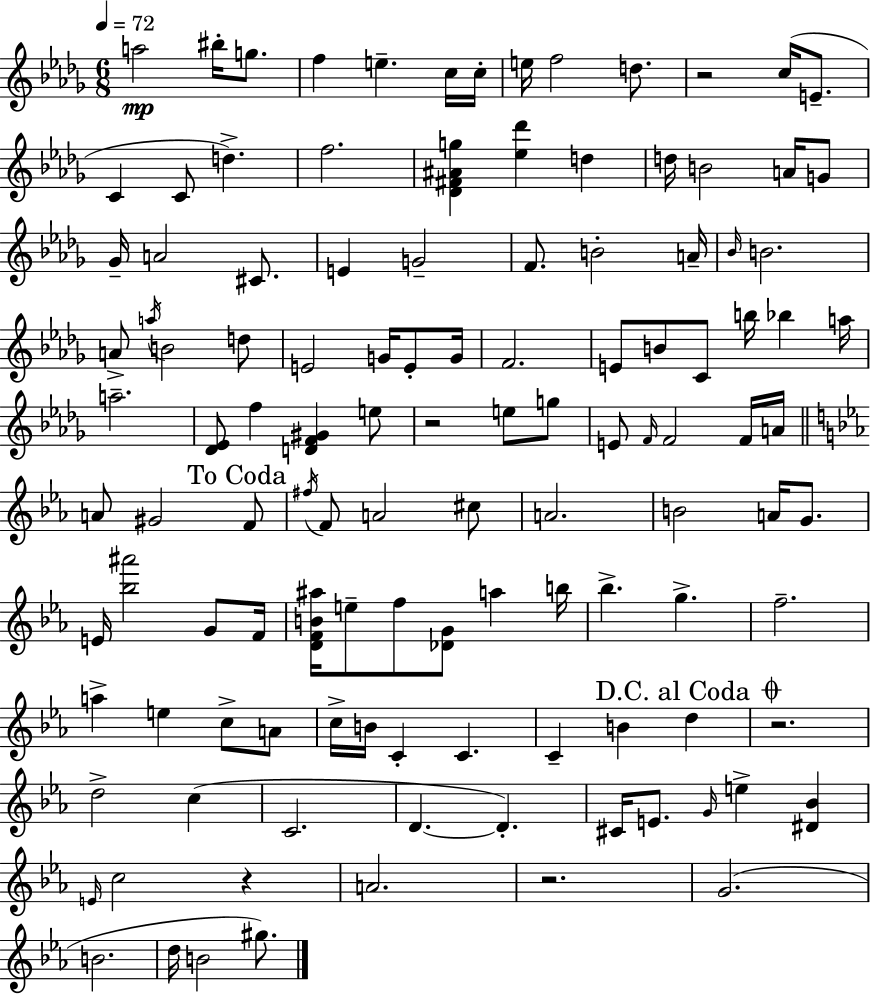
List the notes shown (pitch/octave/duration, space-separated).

A5/h B#5/s G5/e. F5/q E5/q. C5/s C5/s E5/s F5/h D5/e. R/h C5/s E4/e. C4/q C4/e D5/q. F5/h. [Db4,F#4,A#4,G5]/q [Eb5,Db6]/q D5/q D5/s B4/h A4/s G4/e Gb4/s A4/h C#4/e. E4/q G4/h F4/e. B4/h A4/s {Bb4/s} B4/h. A4/e {A5/s} B4/h D5/e E4/h G4/s E4/e G4/s F4/h. E4/e B4/e C4/e B5/s Bb5/q A5/s A5/h. [Db4,Eb4]/e F5/q [D4,F4,G#4]/q E5/e R/h E5/e G5/e E4/e {F4/s} F4/h F4/s A4/s A4/e G#4/h F4/e {F#5/s} F4/e A4/h C#5/e A4/h. B4/h A4/s G4/e. E4/s [Bb5,A#6]/h G4/e F4/s [D4,F4,B4,A#5]/s E5/e F5/e [Db4,G4]/e A5/q B5/s Bb5/q. G5/q. F5/h. A5/q E5/q C5/e A4/e C5/s B4/s C4/q C4/q. C4/q B4/q D5/q R/h. D5/h C5/q C4/h. D4/q. D4/q. C#4/s E4/e. {G4/s} E5/q [D#4,Bb4]/q {E4/s} C5/h R/q A4/h. R/h. G4/h. B4/h. D5/s B4/h G#5/e.